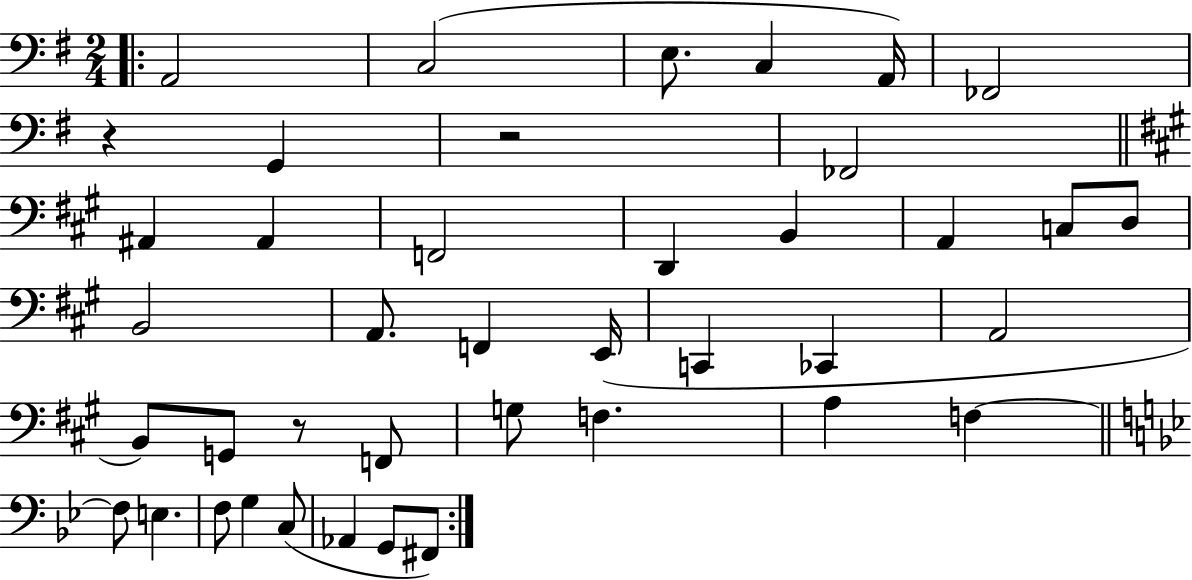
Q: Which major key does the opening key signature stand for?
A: G major